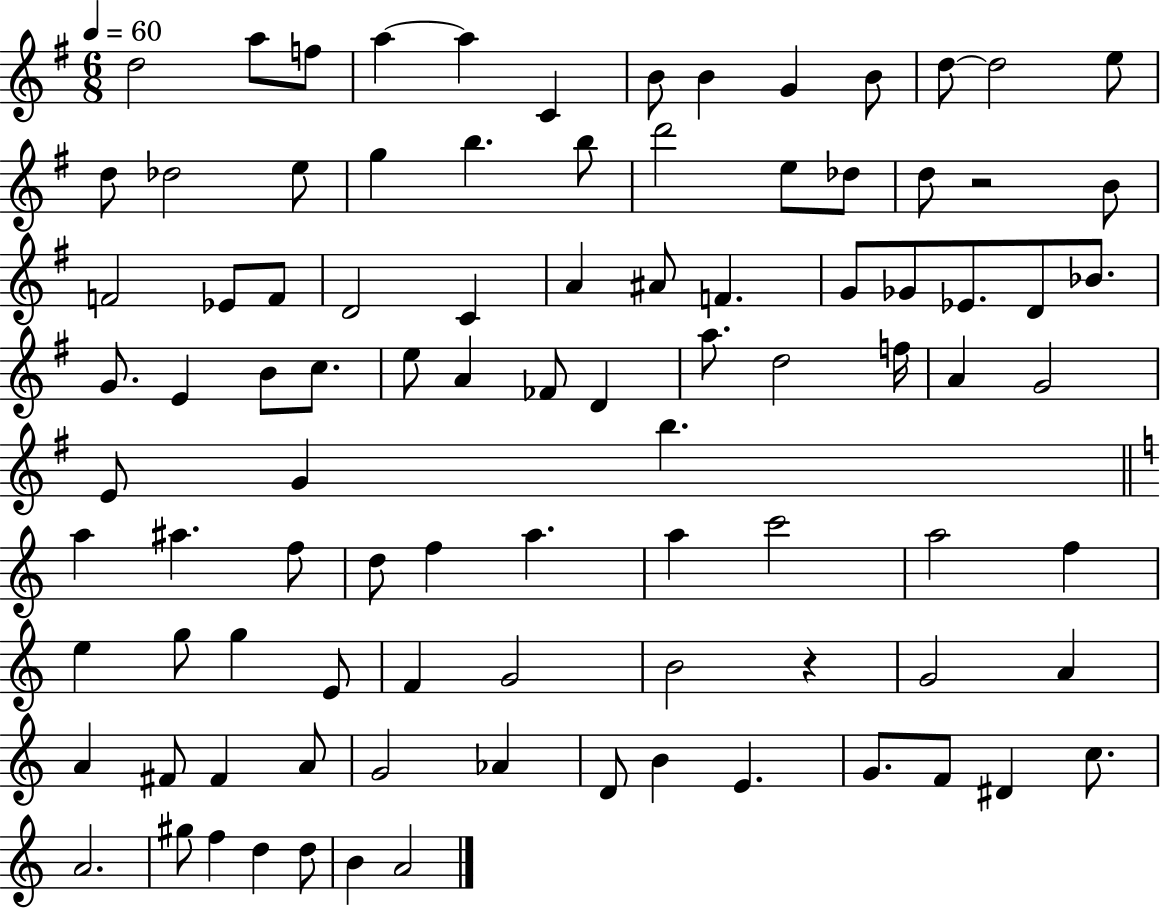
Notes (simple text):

D5/h A5/e F5/e A5/q A5/q C4/q B4/e B4/q G4/q B4/e D5/e D5/h E5/e D5/e Db5/h E5/e G5/q B5/q. B5/e D6/h E5/e Db5/e D5/e R/h B4/e F4/h Eb4/e F4/e D4/h C4/q A4/q A#4/e F4/q. G4/e Gb4/e Eb4/e. D4/e Bb4/e. G4/e. E4/q B4/e C5/e. E5/e A4/q Fb4/e D4/q A5/e. D5/h F5/s A4/q G4/h E4/e G4/q B5/q. A5/q A#5/q. F5/e D5/e F5/q A5/q. A5/q C6/h A5/h F5/q E5/q G5/e G5/q E4/e F4/q G4/h B4/h R/q G4/h A4/q A4/q F#4/e F#4/q A4/e G4/h Ab4/q D4/e B4/q E4/q. G4/e. F4/e D#4/q C5/e. A4/h. G#5/e F5/q D5/q D5/e B4/q A4/h